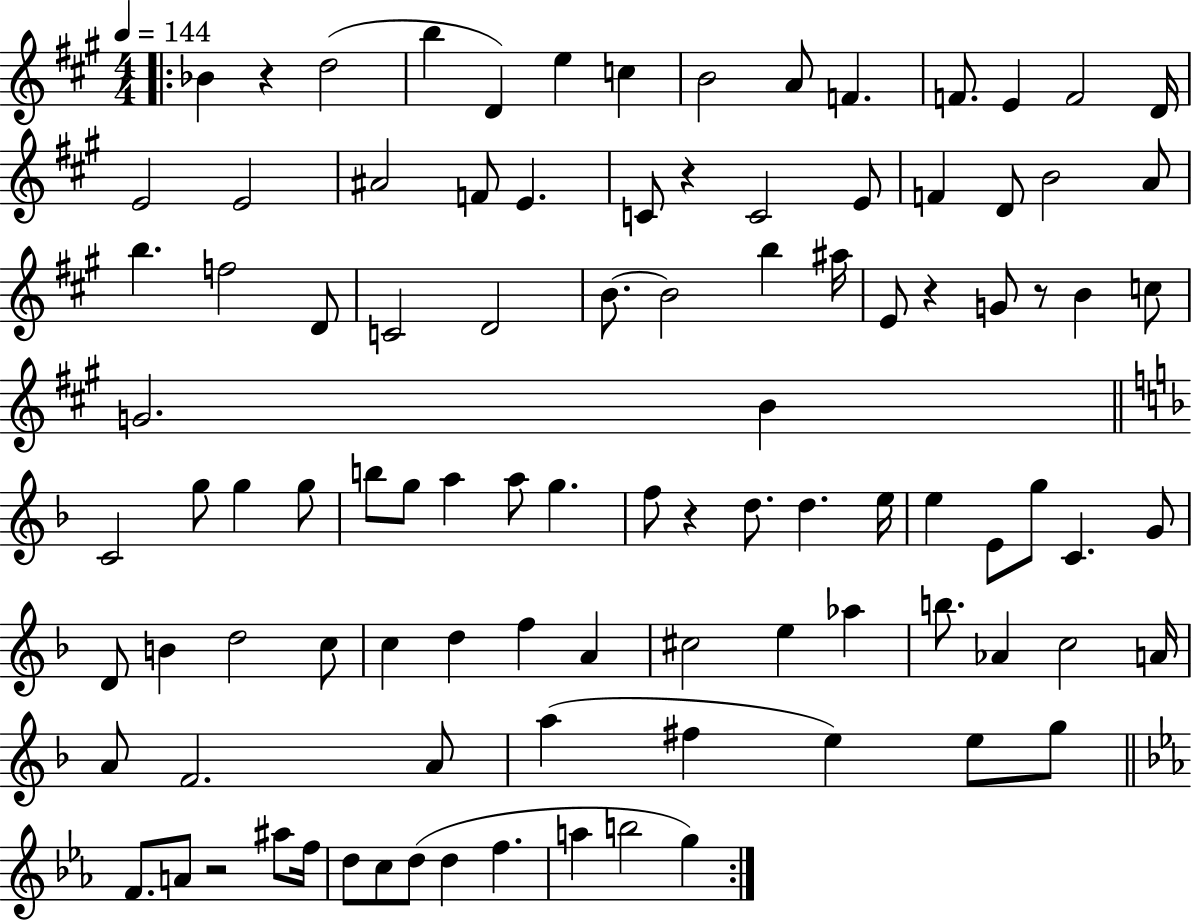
Bb4/q R/q D5/h B5/q D4/q E5/q C5/q B4/h A4/e F4/q. F4/e. E4/q F4/h D4/s E4/h E4/h A#4/h F4/e E4/q. C4/e R/q C4/h E4/e F4/q D4/e B4/h A4/e B5/q. F5/h D4/e C4/h D4/h B4/e. B4/h B5/q A#5/s E4/e R/q G4/e R/e B4/q C5/e G4/h. B4/q C4/h G5/e G5/q G5/e B5/e G5/e A5/q A5/e G5/q. F5/e R/q D5/e. D5/q. E5/s E5/q E4/e G5/e C4/q. G4/e D4/e B4/q D5/h C5/e C5/q D5/q F5/q A4/q C#5/h E5/q Ab5/q B5/e. Ab4/q C5/h A4/s A4/e F4/h. A4/e A5/q F#5/q E5/q E5/e G5/e F4/e. A4/e R/h A#5/e F5/s D5/e C5/e D5/e D5/q F5/q. A5/q B5/h G5/q